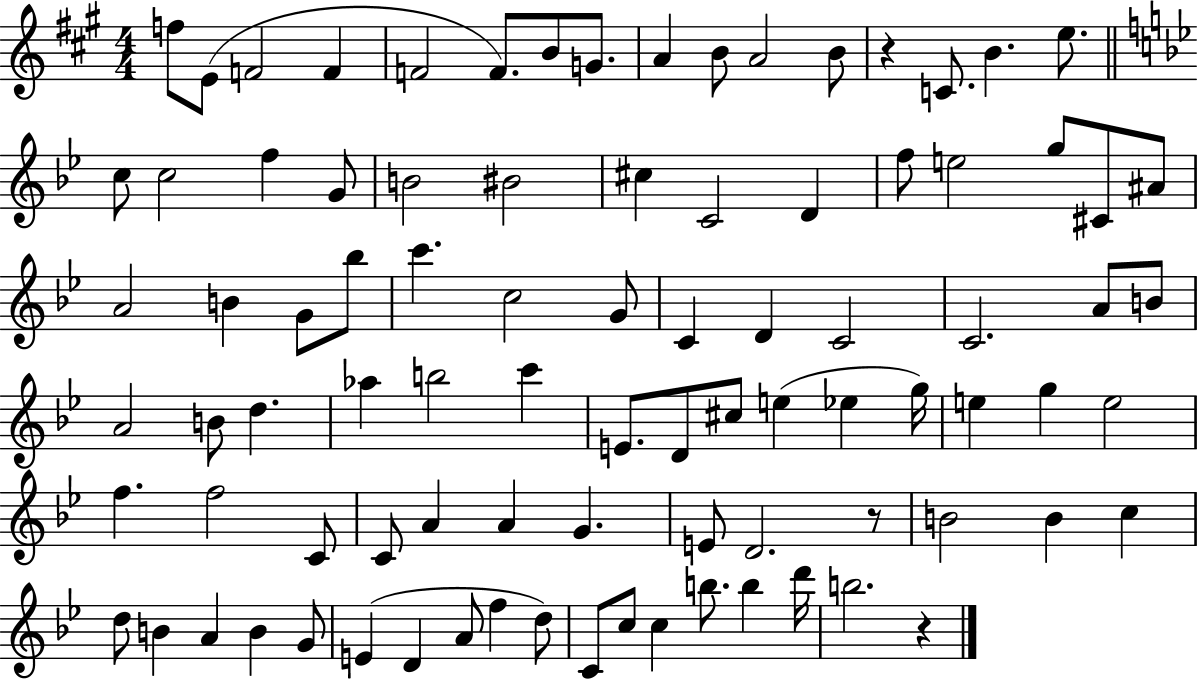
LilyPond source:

{
  \clef treble
  \numericTimeSignature
  \time 4/4
  \key a \major
  f''8 e'8( f'2 f'4 | f'2 f'8.) b'8 g'8. | a'4 b'8 a'2 b'8 | r4 c'8. b'4. e''8. | \break \bar "||" \break \key bes \major c''8 c''2 f''4 g'8 | b'2 bis'2 | cis''4 c'2 d'4 | f''8 e''2 g''8 cis'8 ais'8 | \break a'2 b'4 g'8 bes''8 | c'''4. c''2 g'8 | c'4 d'4 c'2 | c'2. a'8 b'8 | \break a'2 b'8 d''4. | aes''4 b''2 c'''4 | e'8. d'8 cis''8 e''4( ees''4 g''16) | e''4 g''4 e''2 | \break f''4. f''2 c'8 | c'8 a'4 a'4 g'4. | e'8 d'2. r8 | b'2 b'4 c''4 | \break d''8 b'4 a'4 b'4 g'8 | e'4( d'4 a'8 f''4 d''8) | c'8 c''8 c''4 b''8. b''4 d'''16 | b''2. r4 | \break \bar "|."
}